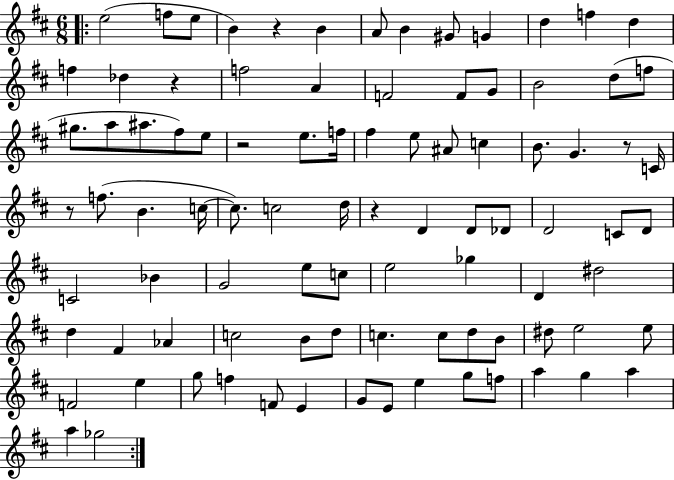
{
  \clef treble
  \numericTimeSignature
  \time 6/8
  \key d \major
  \repeat volta 2 { \bar ".|:" e''2( f''8 e''8 | b'4) r4 b'4 | a'8 b'4 gis'8 g'4 | d''4 f''4 d''4 | \break f''4 des''4 r4 | f''2 a'4 | f'2 f'8 g'8 | b'2 d''8( f''8 | \break gis''8. a''8 ais''8. fis''8) e''8 | r2 e''8. f''16 | fis''4 e''8 ais'8 c''4 | b'8. g'4. r8 c'16 | \break r8 f''8.( b'4. c''16~ | c''8.) c''2 d''16 | r4 d'4 d'8 des'8 | d'2 c'8 d'8 | \break c'2 bes'4 | g'2 e''8 c''8 | e''2 ges''4 | d'4 dis''2 | \break d''4 fis'4 aes'4 | c''2 b'8 d''8 | c''4. c''8 d''8 b'8 | dis''8 e''2 e''8 | \break f'2 e''4 | g''8 f''4 f'8 e'4 | g'8 e'8 e''4 g''8 f''8 | a''4 g''4 a''4 | \break a''4 ges''2 | }
}